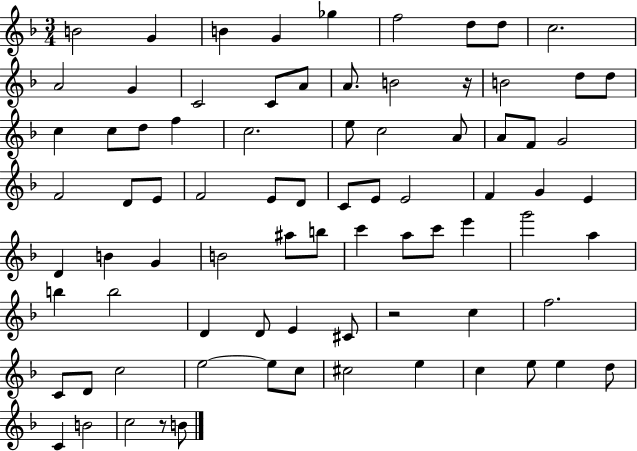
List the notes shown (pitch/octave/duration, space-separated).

B4/h G4/q B4/q G4/q Gb5/q F5/h D5/e D5/e C5/h. A4/h G4/q C4/h C4/e A4/e A4/e. B4/h R/s B4/h D5/e D5/e C5/q C5/e D5/e F5/q C5/h. E5/e C5/h A4/e A4/e F4/e G4/h F4/h D4/e E4/e F4/h E4/e D4/e C4/e E4/e E4/h F4/q G4/q E4/q D4/q B4/q G4/q B4/h A#5/e B5/e C6/q A5/e C6/e E6/q G6/h A5/q B5/q B5/h D4/q D4/e E4/q C#4/e R/h C5/q F5/h. C4/e D4/e C5/h E5/h E5/e C5/e C#5/h E5/q C5/q E5/e E5/q D5/e C4/q B4/h C5/h R/e B4/e